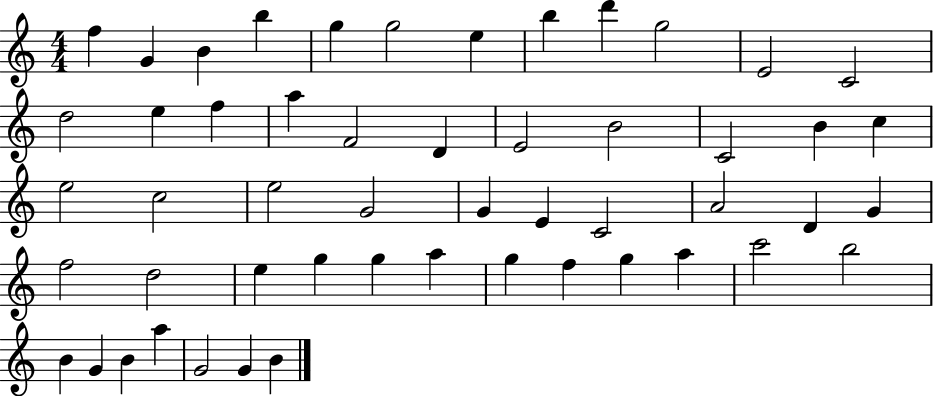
{
  \clef treble
  \numericTimeSignature
  \time 4/4
  \key c \major
  f''4 g'4 b'4 b''4 | g''4 g''2 e''4 | b''4 d'''4 g''2 | e'2 c'2 | \break d''2 e''4 f''4 | a''4 f'2 d'4 | e'2 b'2 | c'2 b'4 c''4 | \break e''2 c''2 | e''2 g'2 | g'4 e'4 c'2 | a'2 d'4 g'4 | \break f''2 d''2 | e''4 g''4 g''4 a''4 | g''4 f''4 g''4 a''4 | c'''2 b''2 | \break b'4 g'4 b'4 a''4 | g'2 g'4 b'4 | \bar "|."
}